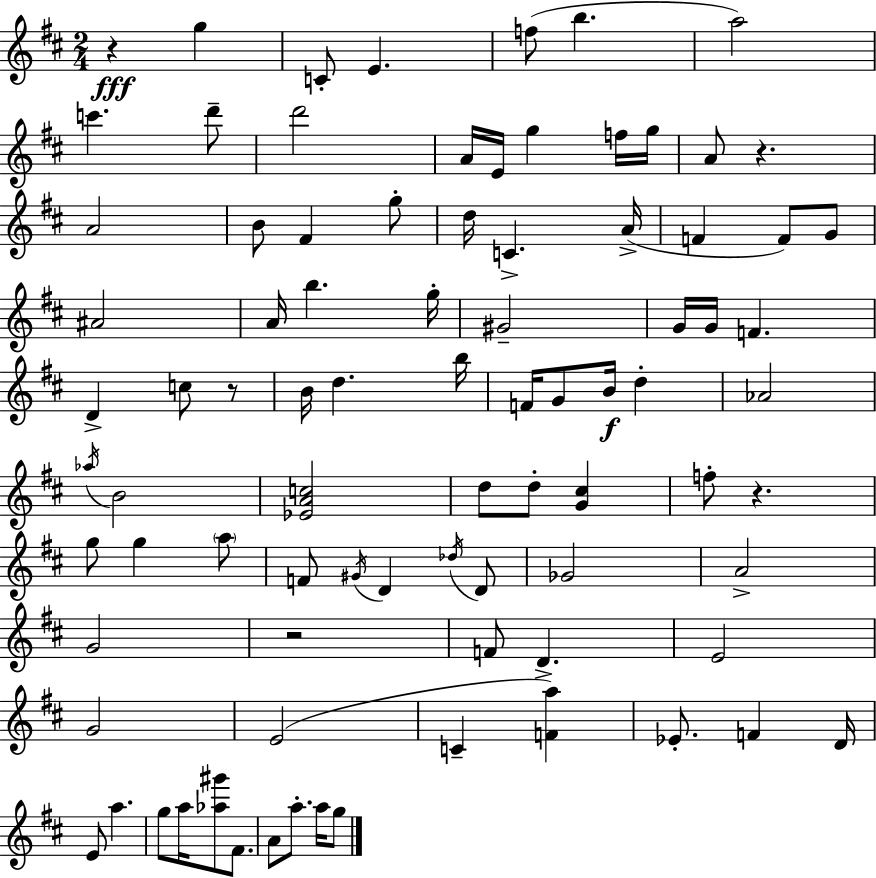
R/q G5/q C4/e E4/q. F5/e B5/q. A5/h C6/q. D6/e D6/h A4/s E4/s G5/q F5/s G5/s A4/e R/q. A4/h B4/e F#4/q G5/e D5/s C4/q. A4/s F4/q F4/e G4/e A#4/h A4/s B5/q. G5/s G#4/h G4/s G4/s F4/q. D4/q C5/e R/e B4/s D5/q. B5/s F4/s G4/e B4/s D5/q Ab4/h {Ab5/s} B4/h [Eb4,A4,C5]/h D5/e D5/e [G4,C#5]/q F5/e R/q. G5/e G5/q A5/e F4/e {G#4/s} D4/q {Db5/s} D4/e Gb4/h A4/h G4/h R/h F4/e D4/q. E4/h G4/h E4/h C4/q [F4,A5]/q Eb4/e. F4/q D4/s E4/e A5/q. G5/e A5/s [Ab5,G#6]/e F#4/e. A4/e A5/e. A5/s G5/e